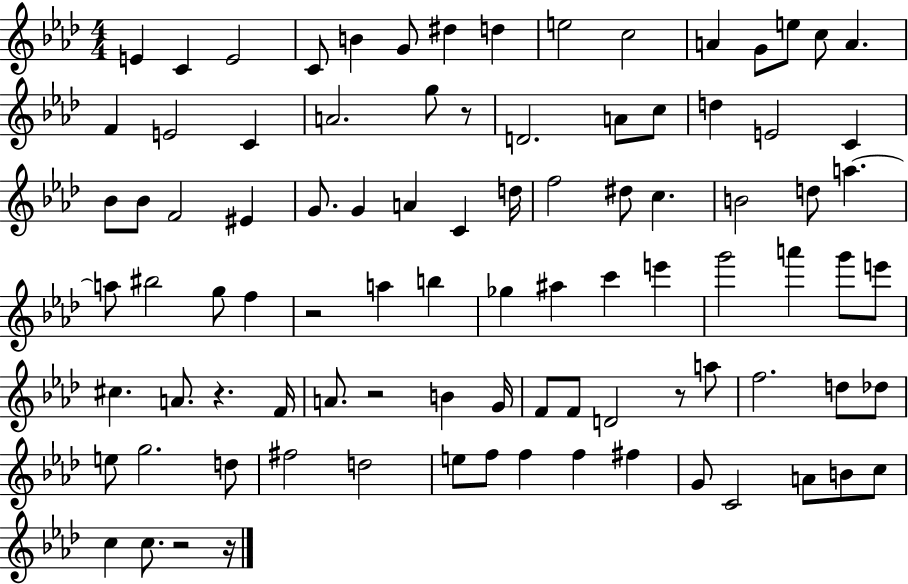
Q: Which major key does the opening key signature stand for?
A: Ab major